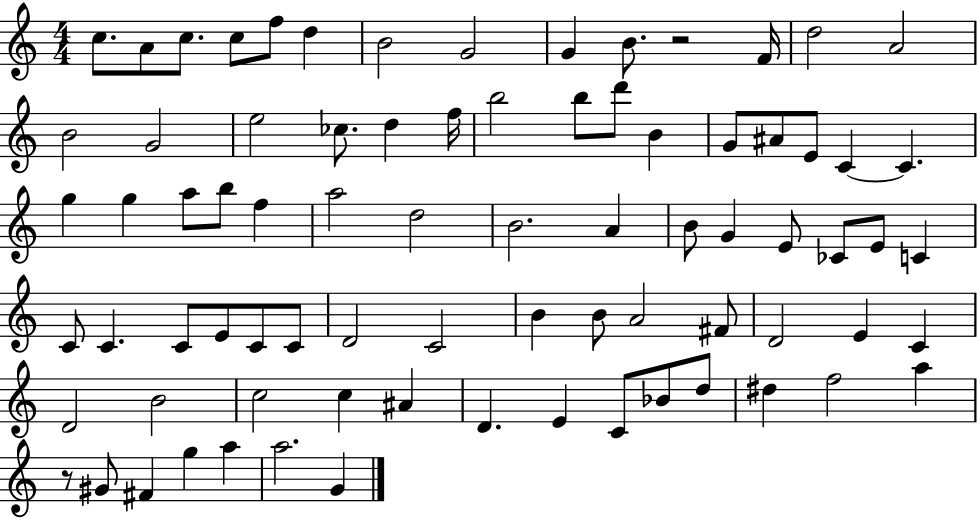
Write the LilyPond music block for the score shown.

{
  \clef treble
  \numericTimeSignature
  \time 4/4
  \key c \major
  c''8. a'8 c''8. c''8 f''8 d''4 | b'2 g'2 | g'4 b'8. r2 f'16 | d''2 a'2 | \break b'2 g'2 | e''2 ces''8. d''4 f''16 | b''2 b''8 d'''8 b'4 | g'8 ais'8 e'8 c'4~ c'4. | \break g''4 g''4 a''8 b''8 f''4 | a''2 d''2 | b'2. a'4 | b'8 g'4 e'8 ces'8 e'8 c'4 | \break c'8 c'4. c'8 e'8 c'8 c'8 | d'2 c'2 | b'4 b'8 a'2 fis'8 | d'2 e'4 c'4 | \break d'2 b'2 | c''2 c''4 ais'4 | d'4. e'4 c'8 bes'8 d''8 | dis''4 f''2 a''4 | \break r8 gis'8 fis'4 g''4 a''4 | a''2. g'4 | \bar "|."
}